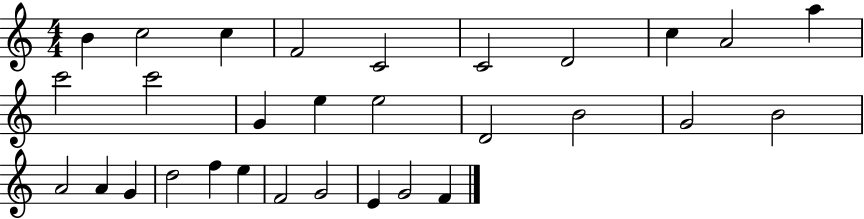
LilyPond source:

{
  \clef treble
  \numericTimeSignature
  \time 4/4
  \key c \major
  b'4 c''2 c''4 | f'2 c'2 | c'2 d'2 | c''4 a'2 a''4 | \break c'''2 c'''2 | g'4 e''4 e''2 | d'2 b'2 | g'2 b'2 | \break a'2 a'4 g'4 | d''2 f''4 e''4 | f'2 g'2 | e'4 g'2 f'4 | \break \bar "|."
}